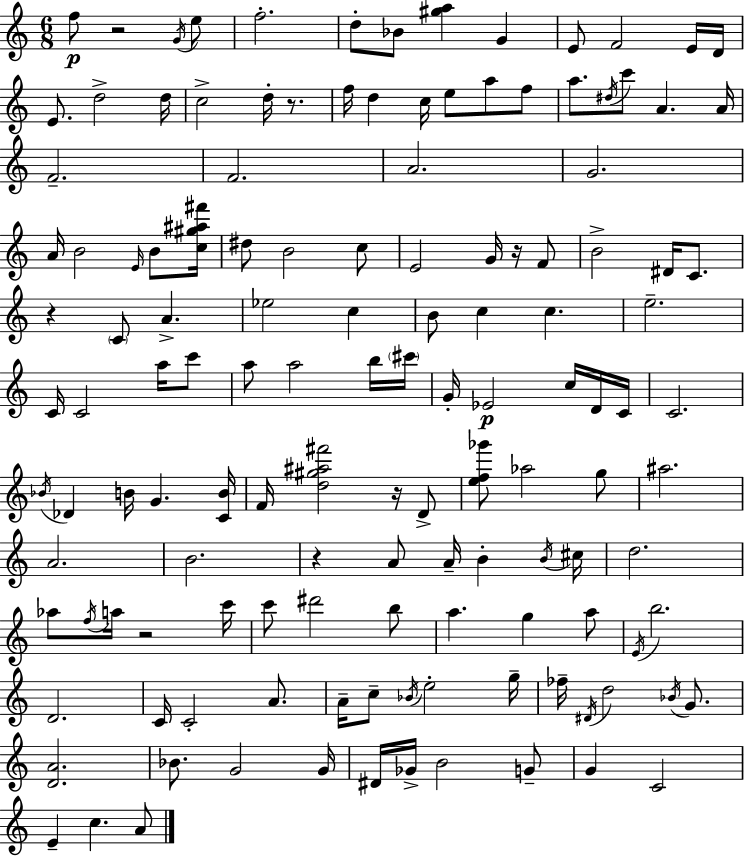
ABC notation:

X:1
T:
M:6/8
L:1/8
K:Am
!p!f z4 {/G/2} e | .f6 | .d _B [^ga]2 =G2 | E F4 E/2 D/2 |
E3/2 !accent!d4 d/2 | !accent!c4 .d/2 z3/2 | f/2 d2 c/2 e a f | a3/2 {/^d/2} c' A3 A/2 |
!tenuto!F6 | F6 | A6 | G6 |
A/2 B4 {E/2} B [c^g^a^f']/2 | ^d B4 c | E4 G/2 z/2 F | !accent!B4 ^D/2 C3/2 |
z2 C !accent!A3 | _e4 c2 | B c2 c3 | !tenuto!e6 |
C/2 C4 a/2 c' | a a4 b/2 ^c'/2 | .G/2 !p!_E4 c/2 D/2 C/2 | C6 |
{/_B/2} _D2 =B/2 G3 [C=B]/2 | F/2 [d^g^a^f']4 z/2 !accent!D | [ef_g'] _a4 =g | ^a6 |
A6 | B6 | z2 A !tenuto!A/2 .B2 {/B/2} ^c/2 | d6 |
_a {/f/2} =a/2 z4 c'/2 | c' ^d'4 b | a3 g2 a | {/E/2} b6 |
D6 | C/2 .C4 A3/2 | !tenuto!A/2 !tenuto!c {/_B/2} .e4 !tenuto!g/2 | !tenuto!_f/2 {/^D/2} =d4 {/_B/2} G3/2 |
[DA]6 | _B3/2 G4 G/2 | ^D/2 !accent!_G/2 B4 !tenuto!=G | G2 C4 |
!tenuto!E2 c3 A |]